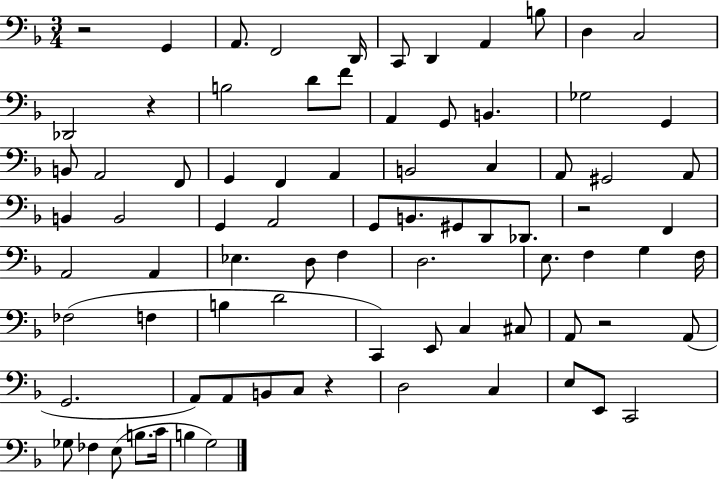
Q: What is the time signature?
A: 3/4